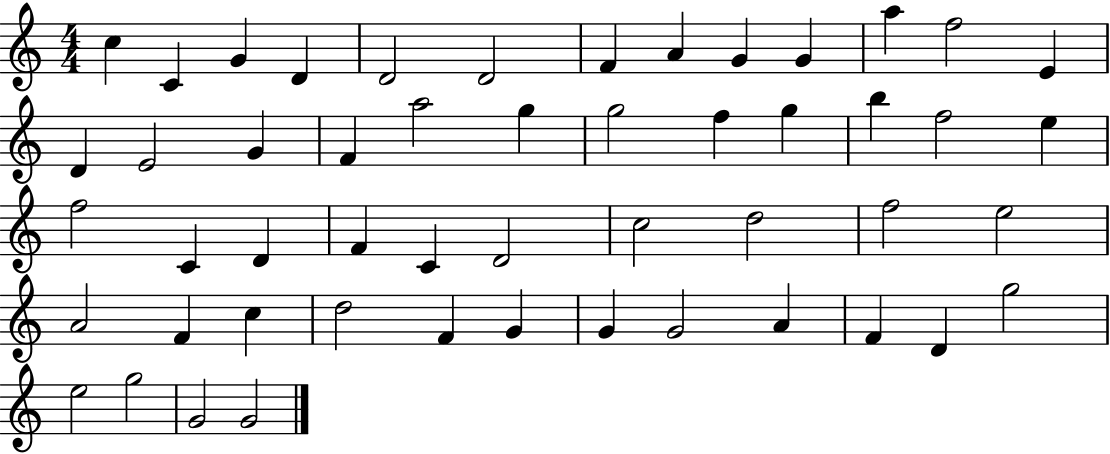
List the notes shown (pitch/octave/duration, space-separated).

C5/q C4/q G4/q D4/q D4/h D4/h F4/q A4/q G4/q G4/q A5/q F5/h E4/q D4/q E4/h G4/q F4/q A5/h G5/q G5/h F5/q G5/q B5/q F5/h E5/q F5/h C4/q D4/q F4/q C4/q D4/h C5/h D5/h F5/h E5/h A4/h F4/q C5/q D5/h F4/q G4/q G4/q G4/h A4/q F4/q D4/q G5/h E5/h G5/h G4/h G4/h